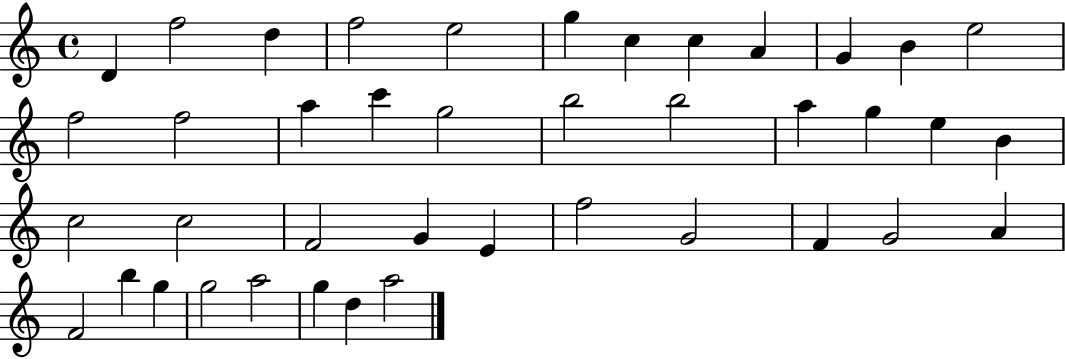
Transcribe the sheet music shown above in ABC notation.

X:1
T:
M:C
L:1/8
K:C
D2 f4 d2 | f4 e4 | g2 c2 c2 A2 | G2 B2 e4 |
f4 f4 | a2 c'2 g4 | b4 b4 | a2 g2 e2 B2 |
c4 c4 | F4 G2 E2 | f4 G4 | F2 G4 A2 |
F4 b2 g2 | g4 a4 | g2 d2 a4 |]